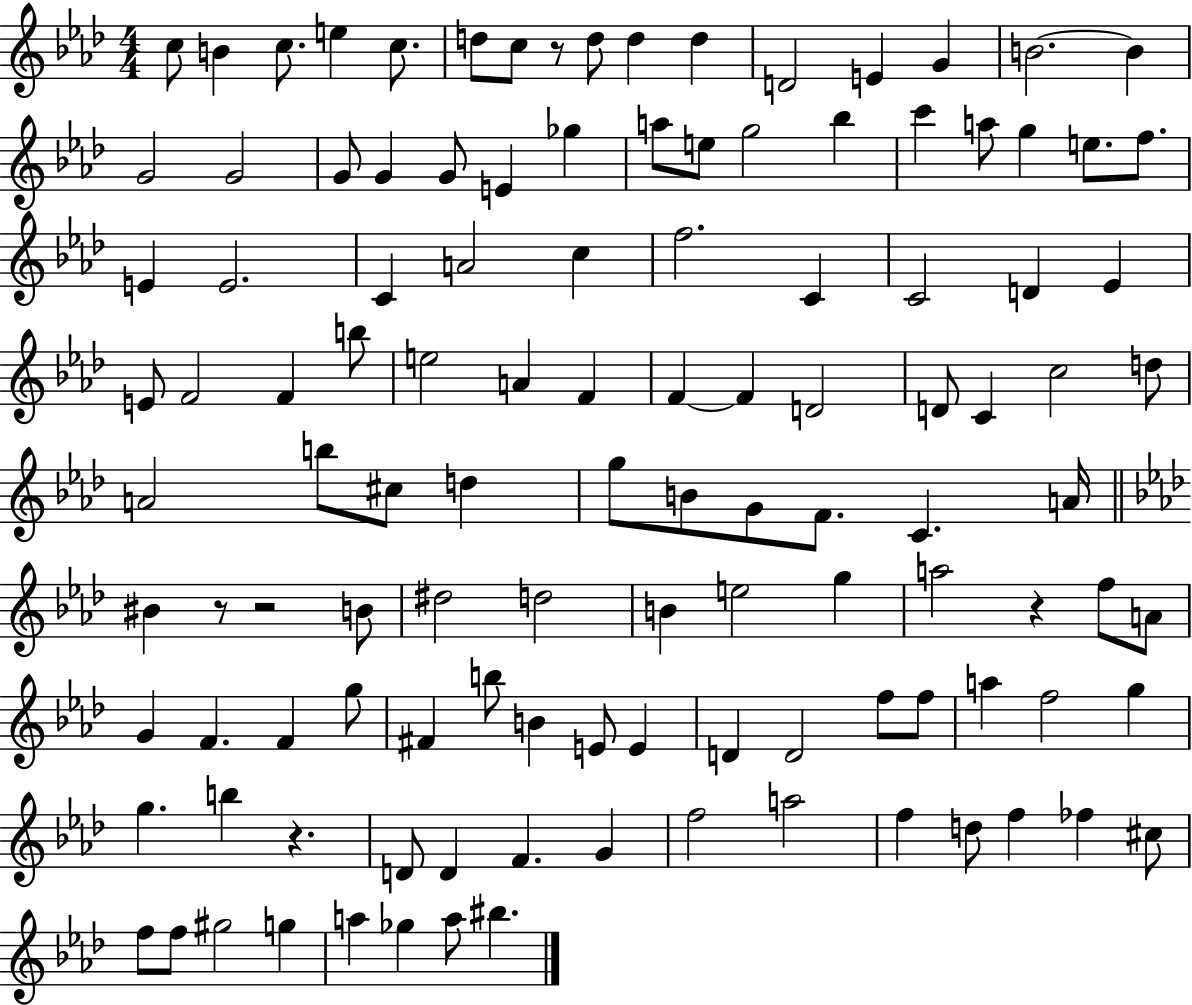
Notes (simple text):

C5/e B4/q C5/e. E5/q C5/e. D5/e C5/e R/e D5/e D5/q D5/q D4/h E4/q G4/q B4/h. B4/q G4/h G4/h G4/e G4/q G4/e E4/q Gb5/q A5/e E5/e G5/h Bb5/q C6/q A5/e G5/q E5/e. F5/e. E4/q E4/h. C4/q A4/h C5/q F5/h. C4/q C4/h D4/q Eb4/q E4/e F4/h F4/q B5/e E5/h A4/q F4/q F4/q F4/q D4/h D4/e C4/q C5/h D5/e A4/h B5/e C#5/e D5/q G5/e B4/e G4/e F4/e. C4/q. A4/s B#4/q R/e R/h B4/e D#5/h D5/h B4/q E5/h G5/q A5/h R/q F5/e A4/e G4/q F4/q. F4/q G5/e F#4/q B5/e B4/q E4/e E4/q D4/q D4/h F5/e F5/e A5/q F5/h G5/q G5/q. B5/q R/q. D4/e D4/q F4/q. G4/q F5/h A5/h F5/q D5/e F5/q Fb5/q C#5/e F5/e F5/e G#5/h G5/q A5/q Gb5/q A5/e B#5/q.